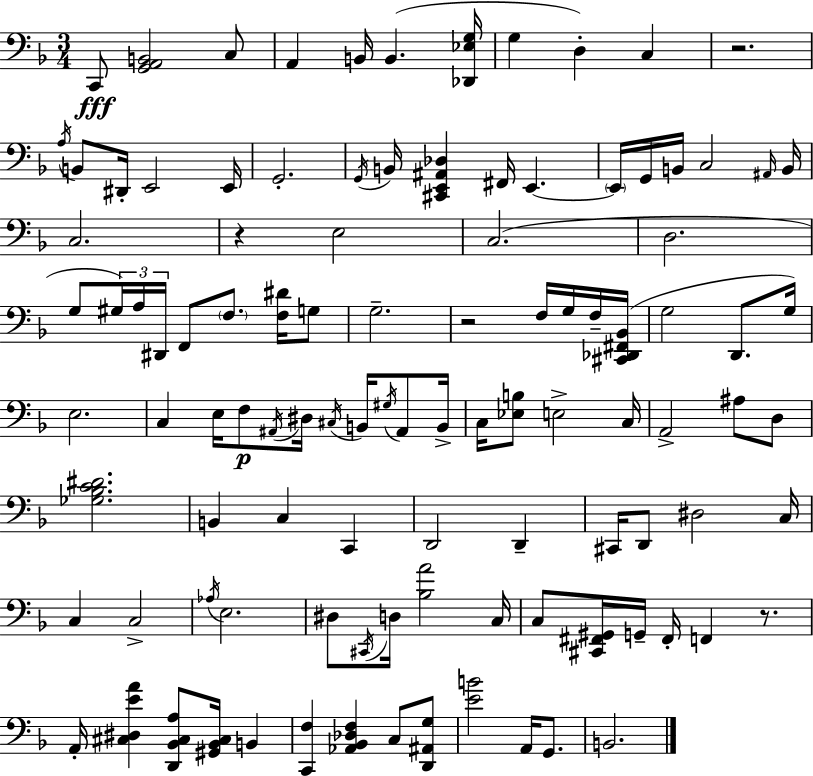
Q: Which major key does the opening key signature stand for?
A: F major